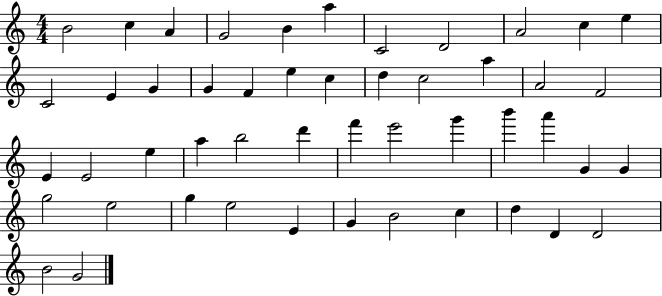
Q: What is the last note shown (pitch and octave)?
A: G4